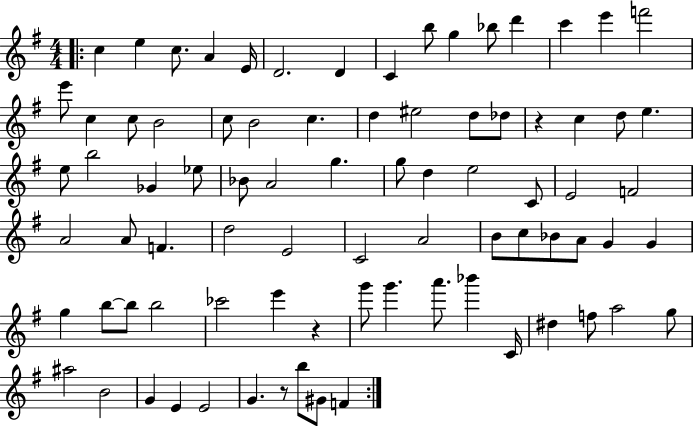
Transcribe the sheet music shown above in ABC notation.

X:1
T:
M:4/4
L:1/8
K:G
|: c2 e2 c3/2 A2 E/2 | D6 D2 | C2 b g2 _b d'2 | c'2 e'2 =f'4 |
e' c2 c B4 | c B4 c3 | d2 ^e4 d _d | z2 c2 d e3 |
e b4 _G2 _e | _B A4 g3 | g d2 e4 C | E4 =F4 |
A4 A =F3 | d4 E4 | C4 A4 | B c _B A G2 G2 |
g2 b- b b4 | _c'4 e'2 z2 | g' g'3 a'3/2 _b'2 C/2 | ^d2 =f a4 g |
^a4 B4 | G2 E2 E4 | G3 z b ^G =F2 :|